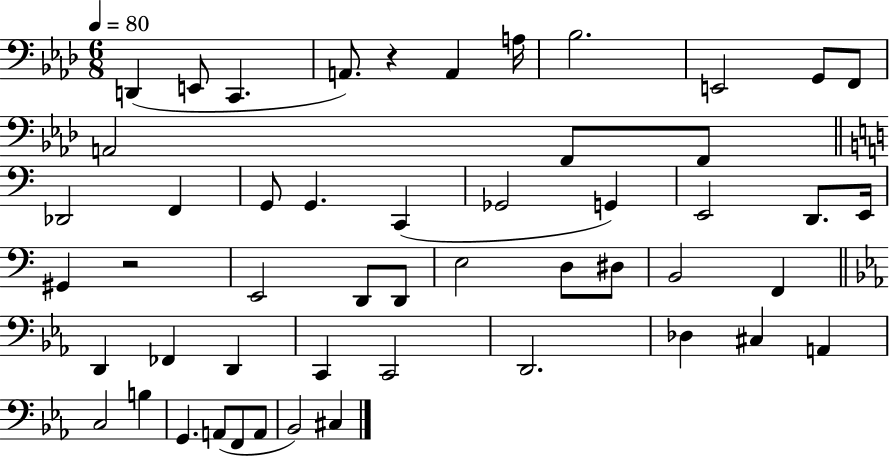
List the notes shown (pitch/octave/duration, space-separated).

D2/q E2/e C2/q. A2/e. R/q A2/q A3/s Bb3/h. E2/h G2/e F2/e A2/h F2/e F2/e Db2/h F2/q G2/e G2/q. C2/q Gb2/h G2/q E2/h D2/e. E2/s G#2/q R/h E2/h D2/e D2/e E3/h D3/e D#3/e B2/h F2/q D2/q Fb2/q D2/q C2/q C2/h D2/h. Db3/q C#3/q A2/q C3/h B3/q G2/q. A2/e F2/e A2/e Bb2/h C#3/q